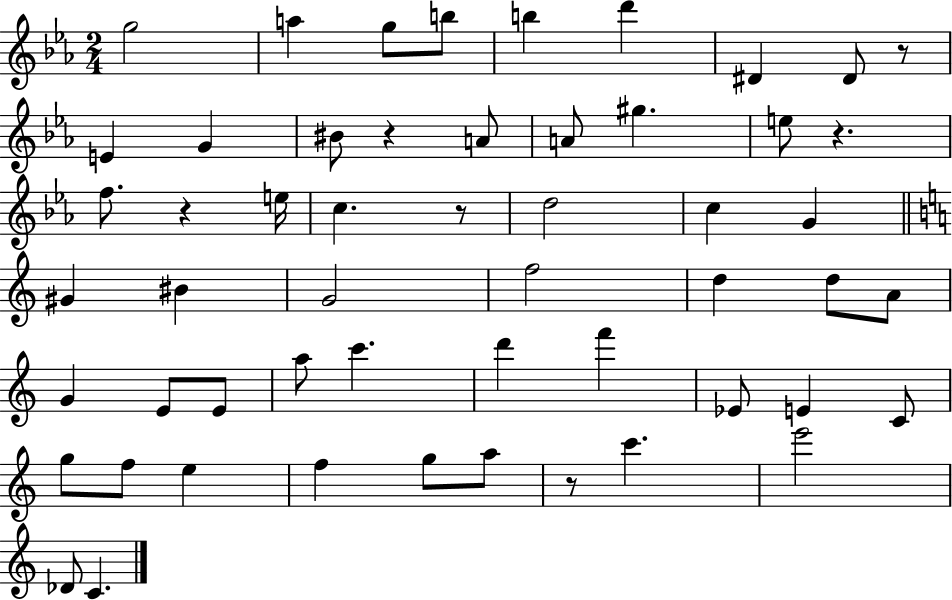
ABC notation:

X:1
T:
M:2/4
L:1/8
K:Eb
g4 | =a2 g =b | =b2 d'2 | ^D2 ^D z |
=E2 G2 | ^B z2 =A | =A ^g3 | =e z3 |
f3/2 z2 =e/2 | c3 z | d4 | c2 G2 ||
K:C
^G2 ^B2 | G4 | f4 | d2 d A |
G2 E E | a c'3 | d'2 f'2 | _E =E2 C |
g f e2 | f2 g a | z c'3 | e'4 |
_D C3 |]